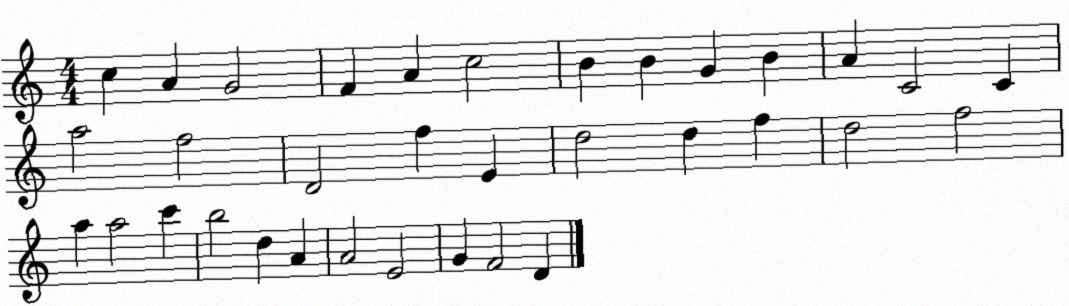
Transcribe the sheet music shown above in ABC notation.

X:1
T:
M:4/4
L:1/8
K:C
c2 A2 G4 | F2 A2 c4 | B2 B2 G2 B2 | A2 C4 C2 |
a4 f4 | D4 f2 E2 | d4 d2 f2 | d4 f4 |
a2 a4 c'2 | b4 d2 A2 | A4 E4 | G2 F4 D2 |]